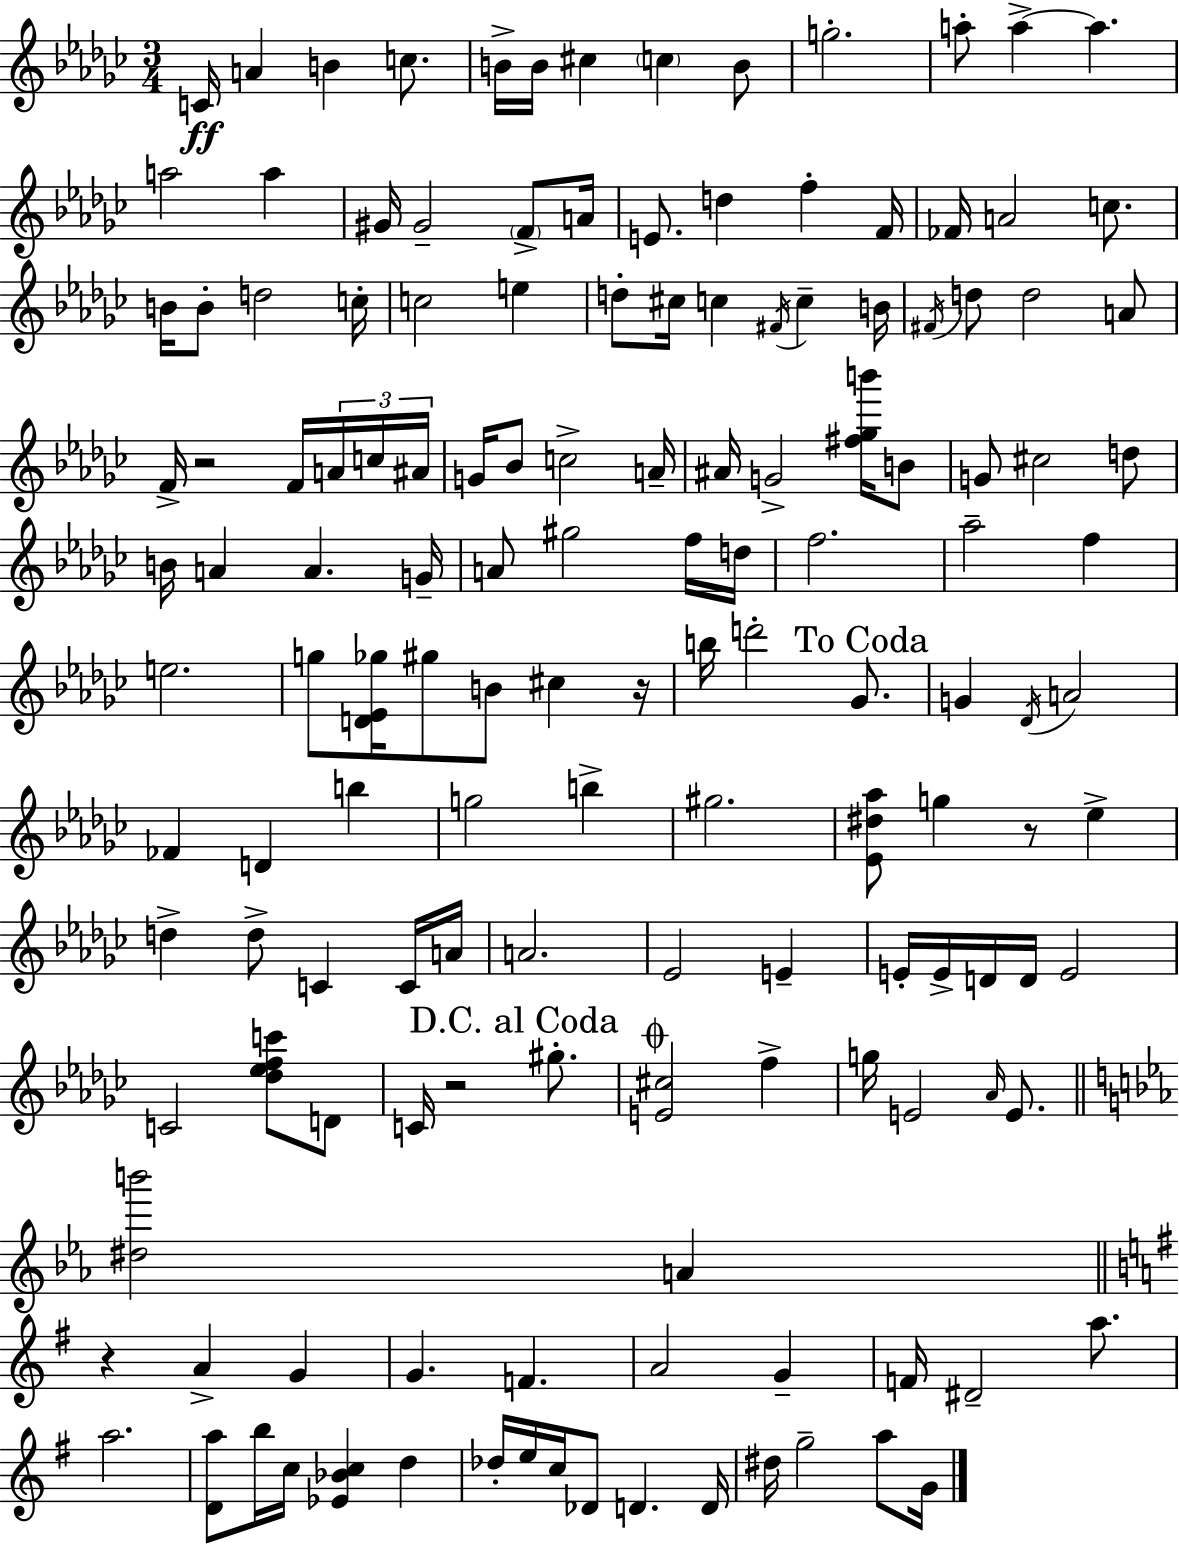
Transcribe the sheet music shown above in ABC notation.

X:1
T:
M:3/4
L:1/8
K:Ebm
!ff!=C/2 =A2 =B2 =c3/2 | !accent!=B/2 =B/2 ^c2 =c2 =B | .=g6 | .=a !accent!=a2- =a3 |
=a4 =a2 | ^G/2 !tenuto!^G4 !accent!F =A/2 | =E3/2 =d2 .f2 F/2 | _F/2 =A4 =c3/2 |
=B/2 .=B =d4 .=c/2 | =c4 =e2 | .=d ^c/2 =c2 {/^F/2} !tenuto!=c2 =B/2 | {/^F/2} =d =d4 =A |
!accent!F/2 z4 F/2 (3=A/2 =c/2 ^A/2 | =G/2 B !accent!=c4 !tenuto!=A/2 | ^A/2 !accent!=G4 [^f_g=b']/2 =B | =G ^c4 =d |
=B/2 =A2 =A3 !tenuto!=G/2 | =A ^g4 f/2 =d/2 | f6 | !tenuto!a4 f2 |
=e6 | =g [=DE_g]/2 ^g =B ^c2 z/2 | =b/2 .=d'4 G3/2 "^To Coda"| =G2 {/D/2} =A4 |
_F2 =D2 =b2 | =g4 !accent!=b2 | ^g6 | [E^da] =g2 z !accent!e2 |
!accent!=d2 !accent!=d =C2 =C/2 =A/2 | =A6 | E4 !tenuto!=E2 | .=E/2 !accent!=E/2 =D/2 =D/2 =E4 |
=C4 [def=c'] =D | =C/2 z4 .^g3/2 "^D.C. al Coda"| !coda![=E^c]4 !accent!f2 | =g/2 =E4 {A/2} =E3/2 ||
K:Eb
[^d=b']4 =A2 ||
K:G
z2 !accent!A2 G2 | G3 =F3 | A4 !tenuto!G2 | =F/2 !tenuto!^D4 a3/2 |
a6 | [Da] b/2 c/2 [_E_Bc]2 d2 | ._d/2 e/2 c/2 _D =D3 =D/2 | ^d/2 !tenuto!g4 a G/2 |]